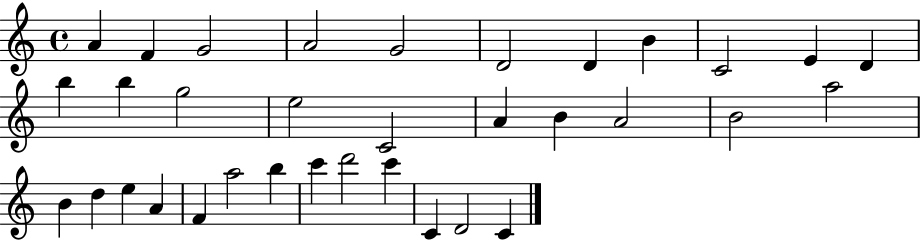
X:1
T:
M:C
L:1/8
K:C
A2 F2 G4 | A4 G4 | D4 D2 B2 | C4 E2 D2 |
b2 b2 g4 | e4 C4 | A2 B2 A4 | B4 a4 |
B2 d2 e2 A2 | F2 a4 b2 | c'2 d'4 c'2 | C2 D4 C2 |]